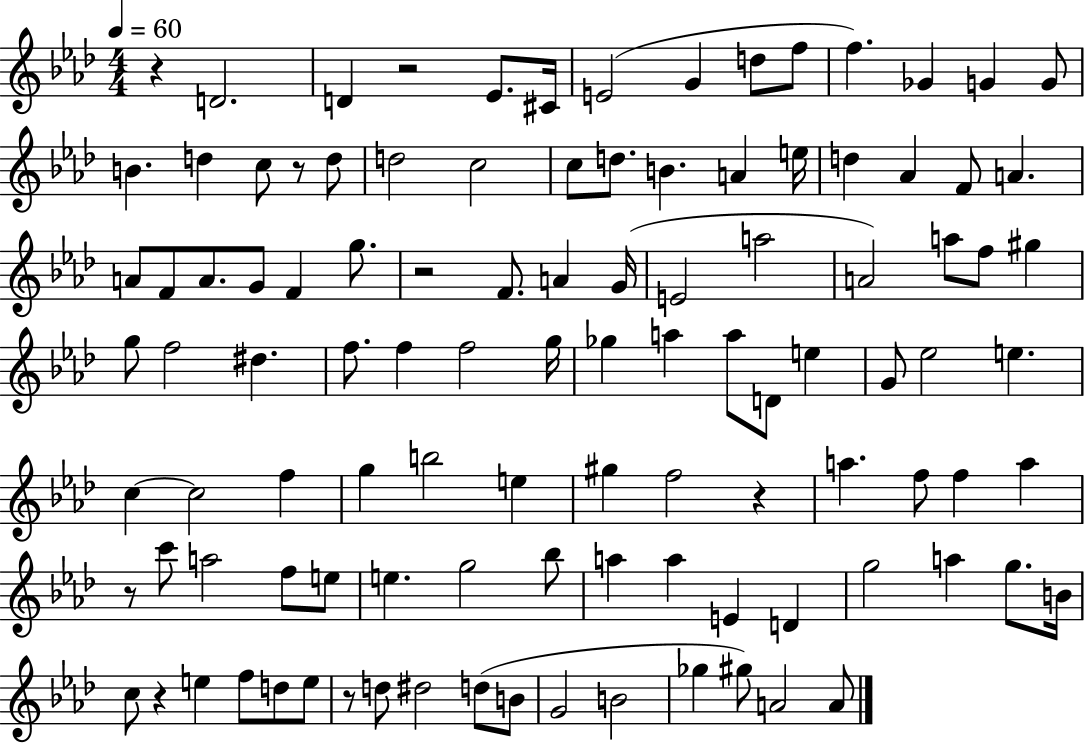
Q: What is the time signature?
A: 4/4